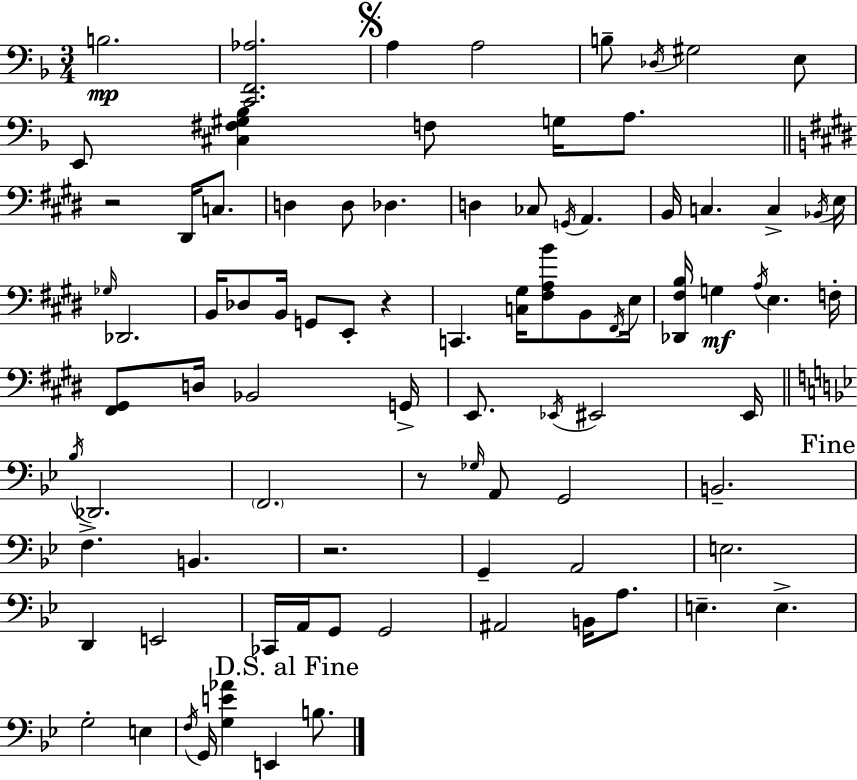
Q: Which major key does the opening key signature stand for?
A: F major